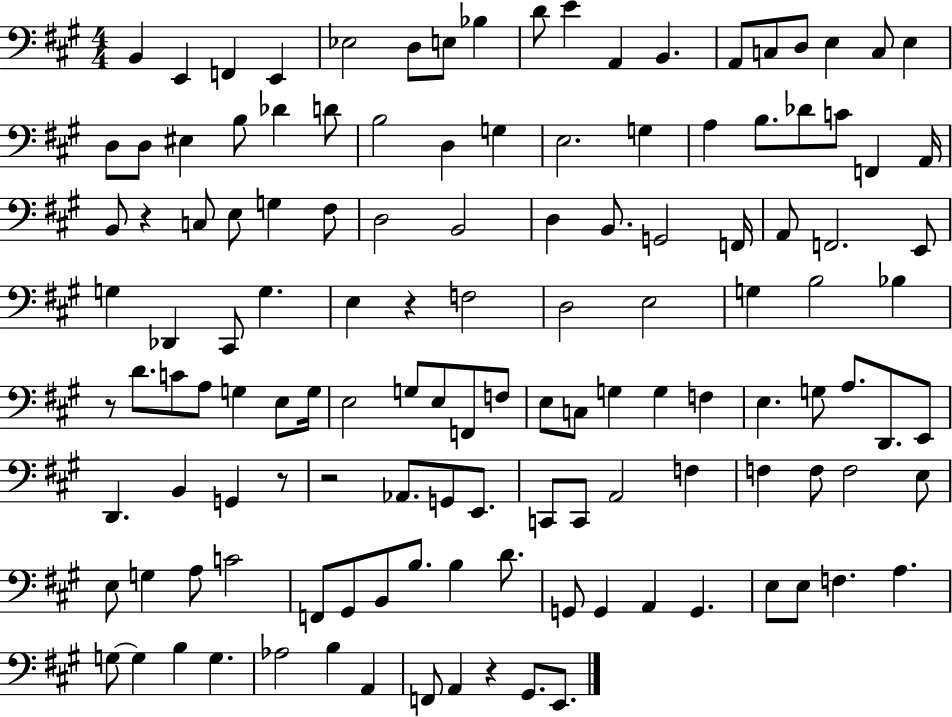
{
  \clef bass
  \numericTimeSignature
  \time 4/4
  \key a \major
  b,4 e,4 f,4 e,4 | ees2 d8 e8 bes4 | d'8 e'4 a,4 b,4. | a,8 c8 d8 e4 c8 e4 | \break d8 d8 eis4 b8 des'4 d'8 | b2 d4 g4 | e2. g4 | a4 b8. des'8 c'8 f,4 a,16 | \break b,8 r4 c8 e8 g4 fis8 | d2 b,2 | d4 b,8. g,2 f,16 | a,8 f,2. e,8 | \break g4 des,4 cis,8 g4. | e4 r4 f2 | d2 e2 | g4 b2 bes4 | \break r8 d'8. c'8 a8 g4 e8 g16 | e2 g8 e8 f,8 f8 | e8 c8 g4 g4 f4 | e4. g8 a8. d,8. e,8 | \break d,4. b,4 g,4 r8 | r2 aes,8. g,8 e,8. | c,8 c,8 a,2 f4 | f4 f8 f2 e8 | \break e8 g4 a8 c'2 | f,8 gis,8 b,8 b8. b4 d'8. | g,8 g,4 a,4 g,4. | e8 e8 f4. a4. | \break g8~ g4 b4 g4. | aes2 b4 a,4 | f,8 a,4 r4 gis,8. e,8. | \bar "|."
}